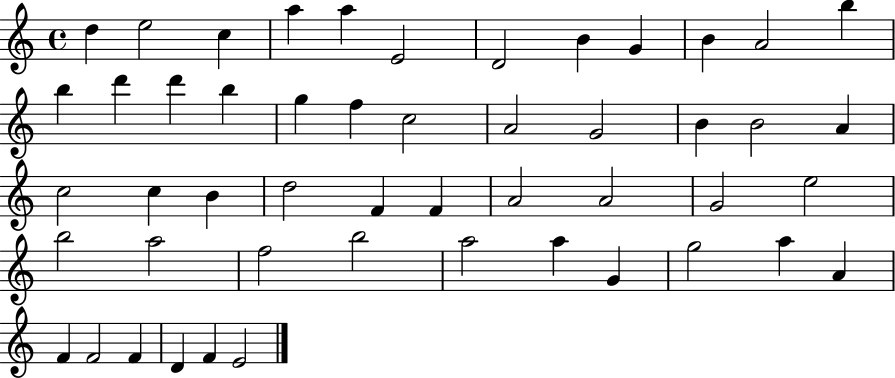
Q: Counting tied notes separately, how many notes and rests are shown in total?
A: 50